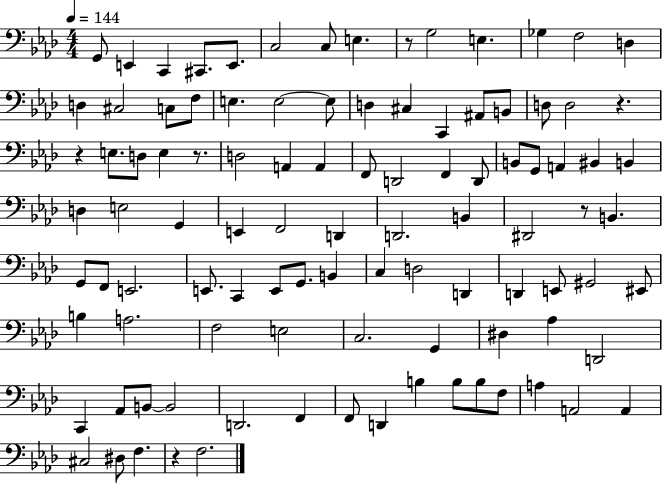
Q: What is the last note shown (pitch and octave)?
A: F3